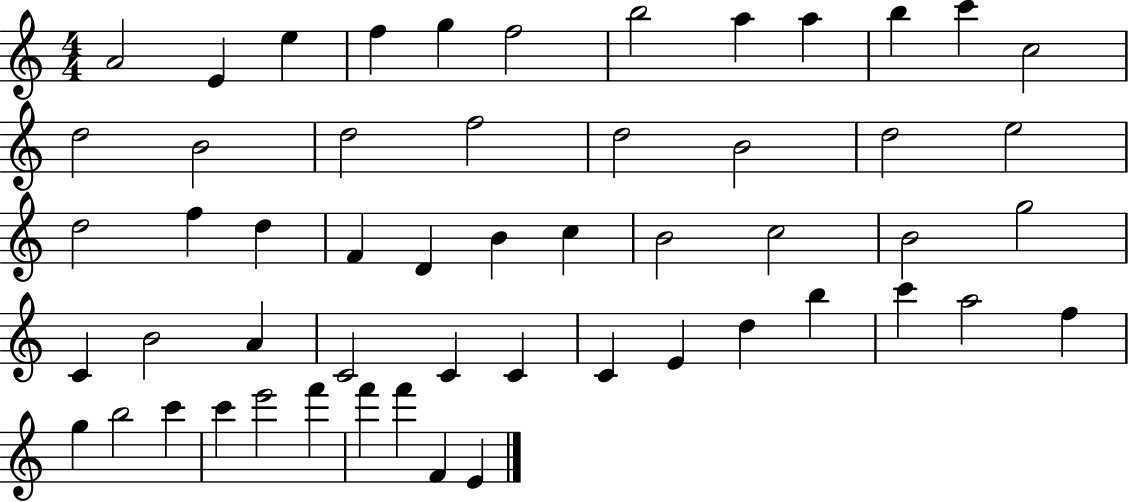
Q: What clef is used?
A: treble